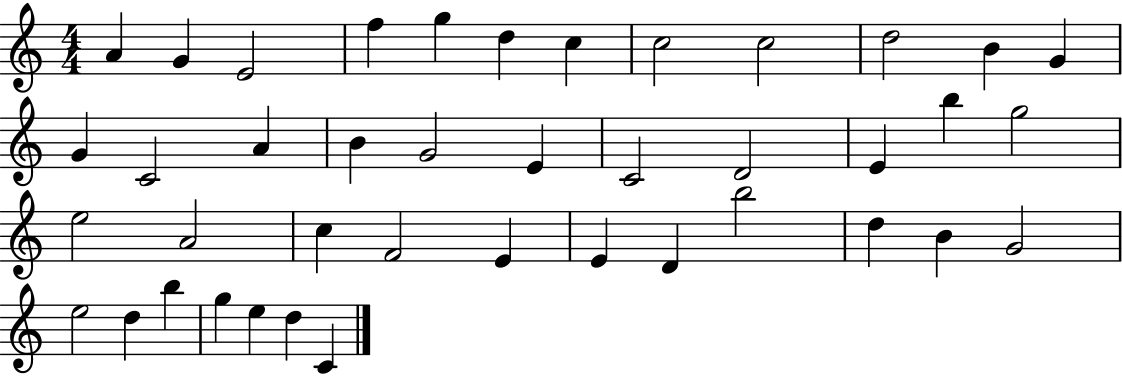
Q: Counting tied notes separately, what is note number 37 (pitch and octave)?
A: B5